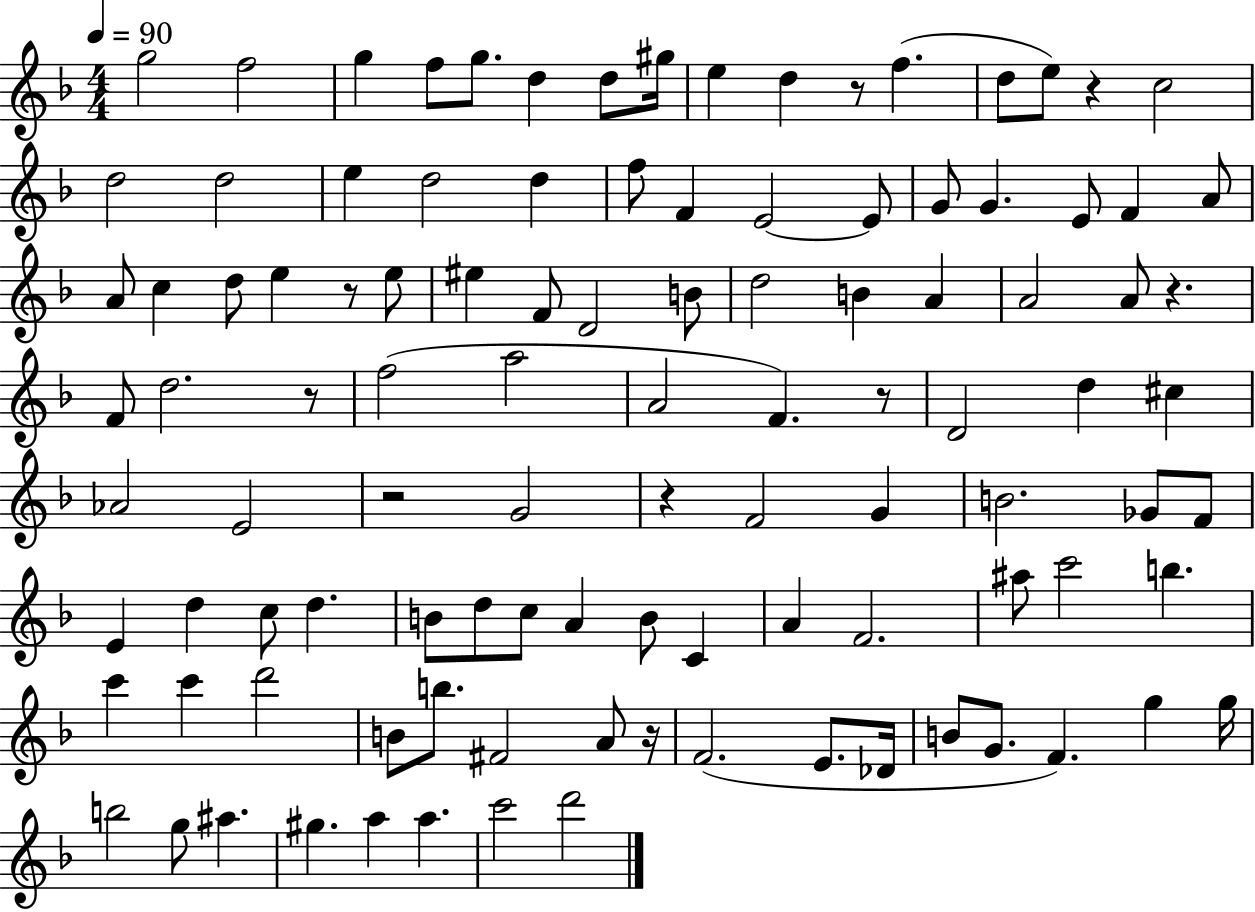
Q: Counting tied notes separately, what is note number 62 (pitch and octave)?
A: C5